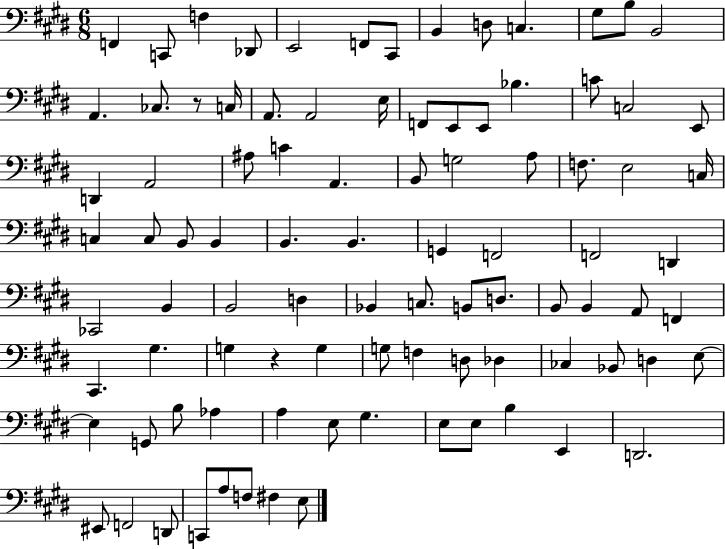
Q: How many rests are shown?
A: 2